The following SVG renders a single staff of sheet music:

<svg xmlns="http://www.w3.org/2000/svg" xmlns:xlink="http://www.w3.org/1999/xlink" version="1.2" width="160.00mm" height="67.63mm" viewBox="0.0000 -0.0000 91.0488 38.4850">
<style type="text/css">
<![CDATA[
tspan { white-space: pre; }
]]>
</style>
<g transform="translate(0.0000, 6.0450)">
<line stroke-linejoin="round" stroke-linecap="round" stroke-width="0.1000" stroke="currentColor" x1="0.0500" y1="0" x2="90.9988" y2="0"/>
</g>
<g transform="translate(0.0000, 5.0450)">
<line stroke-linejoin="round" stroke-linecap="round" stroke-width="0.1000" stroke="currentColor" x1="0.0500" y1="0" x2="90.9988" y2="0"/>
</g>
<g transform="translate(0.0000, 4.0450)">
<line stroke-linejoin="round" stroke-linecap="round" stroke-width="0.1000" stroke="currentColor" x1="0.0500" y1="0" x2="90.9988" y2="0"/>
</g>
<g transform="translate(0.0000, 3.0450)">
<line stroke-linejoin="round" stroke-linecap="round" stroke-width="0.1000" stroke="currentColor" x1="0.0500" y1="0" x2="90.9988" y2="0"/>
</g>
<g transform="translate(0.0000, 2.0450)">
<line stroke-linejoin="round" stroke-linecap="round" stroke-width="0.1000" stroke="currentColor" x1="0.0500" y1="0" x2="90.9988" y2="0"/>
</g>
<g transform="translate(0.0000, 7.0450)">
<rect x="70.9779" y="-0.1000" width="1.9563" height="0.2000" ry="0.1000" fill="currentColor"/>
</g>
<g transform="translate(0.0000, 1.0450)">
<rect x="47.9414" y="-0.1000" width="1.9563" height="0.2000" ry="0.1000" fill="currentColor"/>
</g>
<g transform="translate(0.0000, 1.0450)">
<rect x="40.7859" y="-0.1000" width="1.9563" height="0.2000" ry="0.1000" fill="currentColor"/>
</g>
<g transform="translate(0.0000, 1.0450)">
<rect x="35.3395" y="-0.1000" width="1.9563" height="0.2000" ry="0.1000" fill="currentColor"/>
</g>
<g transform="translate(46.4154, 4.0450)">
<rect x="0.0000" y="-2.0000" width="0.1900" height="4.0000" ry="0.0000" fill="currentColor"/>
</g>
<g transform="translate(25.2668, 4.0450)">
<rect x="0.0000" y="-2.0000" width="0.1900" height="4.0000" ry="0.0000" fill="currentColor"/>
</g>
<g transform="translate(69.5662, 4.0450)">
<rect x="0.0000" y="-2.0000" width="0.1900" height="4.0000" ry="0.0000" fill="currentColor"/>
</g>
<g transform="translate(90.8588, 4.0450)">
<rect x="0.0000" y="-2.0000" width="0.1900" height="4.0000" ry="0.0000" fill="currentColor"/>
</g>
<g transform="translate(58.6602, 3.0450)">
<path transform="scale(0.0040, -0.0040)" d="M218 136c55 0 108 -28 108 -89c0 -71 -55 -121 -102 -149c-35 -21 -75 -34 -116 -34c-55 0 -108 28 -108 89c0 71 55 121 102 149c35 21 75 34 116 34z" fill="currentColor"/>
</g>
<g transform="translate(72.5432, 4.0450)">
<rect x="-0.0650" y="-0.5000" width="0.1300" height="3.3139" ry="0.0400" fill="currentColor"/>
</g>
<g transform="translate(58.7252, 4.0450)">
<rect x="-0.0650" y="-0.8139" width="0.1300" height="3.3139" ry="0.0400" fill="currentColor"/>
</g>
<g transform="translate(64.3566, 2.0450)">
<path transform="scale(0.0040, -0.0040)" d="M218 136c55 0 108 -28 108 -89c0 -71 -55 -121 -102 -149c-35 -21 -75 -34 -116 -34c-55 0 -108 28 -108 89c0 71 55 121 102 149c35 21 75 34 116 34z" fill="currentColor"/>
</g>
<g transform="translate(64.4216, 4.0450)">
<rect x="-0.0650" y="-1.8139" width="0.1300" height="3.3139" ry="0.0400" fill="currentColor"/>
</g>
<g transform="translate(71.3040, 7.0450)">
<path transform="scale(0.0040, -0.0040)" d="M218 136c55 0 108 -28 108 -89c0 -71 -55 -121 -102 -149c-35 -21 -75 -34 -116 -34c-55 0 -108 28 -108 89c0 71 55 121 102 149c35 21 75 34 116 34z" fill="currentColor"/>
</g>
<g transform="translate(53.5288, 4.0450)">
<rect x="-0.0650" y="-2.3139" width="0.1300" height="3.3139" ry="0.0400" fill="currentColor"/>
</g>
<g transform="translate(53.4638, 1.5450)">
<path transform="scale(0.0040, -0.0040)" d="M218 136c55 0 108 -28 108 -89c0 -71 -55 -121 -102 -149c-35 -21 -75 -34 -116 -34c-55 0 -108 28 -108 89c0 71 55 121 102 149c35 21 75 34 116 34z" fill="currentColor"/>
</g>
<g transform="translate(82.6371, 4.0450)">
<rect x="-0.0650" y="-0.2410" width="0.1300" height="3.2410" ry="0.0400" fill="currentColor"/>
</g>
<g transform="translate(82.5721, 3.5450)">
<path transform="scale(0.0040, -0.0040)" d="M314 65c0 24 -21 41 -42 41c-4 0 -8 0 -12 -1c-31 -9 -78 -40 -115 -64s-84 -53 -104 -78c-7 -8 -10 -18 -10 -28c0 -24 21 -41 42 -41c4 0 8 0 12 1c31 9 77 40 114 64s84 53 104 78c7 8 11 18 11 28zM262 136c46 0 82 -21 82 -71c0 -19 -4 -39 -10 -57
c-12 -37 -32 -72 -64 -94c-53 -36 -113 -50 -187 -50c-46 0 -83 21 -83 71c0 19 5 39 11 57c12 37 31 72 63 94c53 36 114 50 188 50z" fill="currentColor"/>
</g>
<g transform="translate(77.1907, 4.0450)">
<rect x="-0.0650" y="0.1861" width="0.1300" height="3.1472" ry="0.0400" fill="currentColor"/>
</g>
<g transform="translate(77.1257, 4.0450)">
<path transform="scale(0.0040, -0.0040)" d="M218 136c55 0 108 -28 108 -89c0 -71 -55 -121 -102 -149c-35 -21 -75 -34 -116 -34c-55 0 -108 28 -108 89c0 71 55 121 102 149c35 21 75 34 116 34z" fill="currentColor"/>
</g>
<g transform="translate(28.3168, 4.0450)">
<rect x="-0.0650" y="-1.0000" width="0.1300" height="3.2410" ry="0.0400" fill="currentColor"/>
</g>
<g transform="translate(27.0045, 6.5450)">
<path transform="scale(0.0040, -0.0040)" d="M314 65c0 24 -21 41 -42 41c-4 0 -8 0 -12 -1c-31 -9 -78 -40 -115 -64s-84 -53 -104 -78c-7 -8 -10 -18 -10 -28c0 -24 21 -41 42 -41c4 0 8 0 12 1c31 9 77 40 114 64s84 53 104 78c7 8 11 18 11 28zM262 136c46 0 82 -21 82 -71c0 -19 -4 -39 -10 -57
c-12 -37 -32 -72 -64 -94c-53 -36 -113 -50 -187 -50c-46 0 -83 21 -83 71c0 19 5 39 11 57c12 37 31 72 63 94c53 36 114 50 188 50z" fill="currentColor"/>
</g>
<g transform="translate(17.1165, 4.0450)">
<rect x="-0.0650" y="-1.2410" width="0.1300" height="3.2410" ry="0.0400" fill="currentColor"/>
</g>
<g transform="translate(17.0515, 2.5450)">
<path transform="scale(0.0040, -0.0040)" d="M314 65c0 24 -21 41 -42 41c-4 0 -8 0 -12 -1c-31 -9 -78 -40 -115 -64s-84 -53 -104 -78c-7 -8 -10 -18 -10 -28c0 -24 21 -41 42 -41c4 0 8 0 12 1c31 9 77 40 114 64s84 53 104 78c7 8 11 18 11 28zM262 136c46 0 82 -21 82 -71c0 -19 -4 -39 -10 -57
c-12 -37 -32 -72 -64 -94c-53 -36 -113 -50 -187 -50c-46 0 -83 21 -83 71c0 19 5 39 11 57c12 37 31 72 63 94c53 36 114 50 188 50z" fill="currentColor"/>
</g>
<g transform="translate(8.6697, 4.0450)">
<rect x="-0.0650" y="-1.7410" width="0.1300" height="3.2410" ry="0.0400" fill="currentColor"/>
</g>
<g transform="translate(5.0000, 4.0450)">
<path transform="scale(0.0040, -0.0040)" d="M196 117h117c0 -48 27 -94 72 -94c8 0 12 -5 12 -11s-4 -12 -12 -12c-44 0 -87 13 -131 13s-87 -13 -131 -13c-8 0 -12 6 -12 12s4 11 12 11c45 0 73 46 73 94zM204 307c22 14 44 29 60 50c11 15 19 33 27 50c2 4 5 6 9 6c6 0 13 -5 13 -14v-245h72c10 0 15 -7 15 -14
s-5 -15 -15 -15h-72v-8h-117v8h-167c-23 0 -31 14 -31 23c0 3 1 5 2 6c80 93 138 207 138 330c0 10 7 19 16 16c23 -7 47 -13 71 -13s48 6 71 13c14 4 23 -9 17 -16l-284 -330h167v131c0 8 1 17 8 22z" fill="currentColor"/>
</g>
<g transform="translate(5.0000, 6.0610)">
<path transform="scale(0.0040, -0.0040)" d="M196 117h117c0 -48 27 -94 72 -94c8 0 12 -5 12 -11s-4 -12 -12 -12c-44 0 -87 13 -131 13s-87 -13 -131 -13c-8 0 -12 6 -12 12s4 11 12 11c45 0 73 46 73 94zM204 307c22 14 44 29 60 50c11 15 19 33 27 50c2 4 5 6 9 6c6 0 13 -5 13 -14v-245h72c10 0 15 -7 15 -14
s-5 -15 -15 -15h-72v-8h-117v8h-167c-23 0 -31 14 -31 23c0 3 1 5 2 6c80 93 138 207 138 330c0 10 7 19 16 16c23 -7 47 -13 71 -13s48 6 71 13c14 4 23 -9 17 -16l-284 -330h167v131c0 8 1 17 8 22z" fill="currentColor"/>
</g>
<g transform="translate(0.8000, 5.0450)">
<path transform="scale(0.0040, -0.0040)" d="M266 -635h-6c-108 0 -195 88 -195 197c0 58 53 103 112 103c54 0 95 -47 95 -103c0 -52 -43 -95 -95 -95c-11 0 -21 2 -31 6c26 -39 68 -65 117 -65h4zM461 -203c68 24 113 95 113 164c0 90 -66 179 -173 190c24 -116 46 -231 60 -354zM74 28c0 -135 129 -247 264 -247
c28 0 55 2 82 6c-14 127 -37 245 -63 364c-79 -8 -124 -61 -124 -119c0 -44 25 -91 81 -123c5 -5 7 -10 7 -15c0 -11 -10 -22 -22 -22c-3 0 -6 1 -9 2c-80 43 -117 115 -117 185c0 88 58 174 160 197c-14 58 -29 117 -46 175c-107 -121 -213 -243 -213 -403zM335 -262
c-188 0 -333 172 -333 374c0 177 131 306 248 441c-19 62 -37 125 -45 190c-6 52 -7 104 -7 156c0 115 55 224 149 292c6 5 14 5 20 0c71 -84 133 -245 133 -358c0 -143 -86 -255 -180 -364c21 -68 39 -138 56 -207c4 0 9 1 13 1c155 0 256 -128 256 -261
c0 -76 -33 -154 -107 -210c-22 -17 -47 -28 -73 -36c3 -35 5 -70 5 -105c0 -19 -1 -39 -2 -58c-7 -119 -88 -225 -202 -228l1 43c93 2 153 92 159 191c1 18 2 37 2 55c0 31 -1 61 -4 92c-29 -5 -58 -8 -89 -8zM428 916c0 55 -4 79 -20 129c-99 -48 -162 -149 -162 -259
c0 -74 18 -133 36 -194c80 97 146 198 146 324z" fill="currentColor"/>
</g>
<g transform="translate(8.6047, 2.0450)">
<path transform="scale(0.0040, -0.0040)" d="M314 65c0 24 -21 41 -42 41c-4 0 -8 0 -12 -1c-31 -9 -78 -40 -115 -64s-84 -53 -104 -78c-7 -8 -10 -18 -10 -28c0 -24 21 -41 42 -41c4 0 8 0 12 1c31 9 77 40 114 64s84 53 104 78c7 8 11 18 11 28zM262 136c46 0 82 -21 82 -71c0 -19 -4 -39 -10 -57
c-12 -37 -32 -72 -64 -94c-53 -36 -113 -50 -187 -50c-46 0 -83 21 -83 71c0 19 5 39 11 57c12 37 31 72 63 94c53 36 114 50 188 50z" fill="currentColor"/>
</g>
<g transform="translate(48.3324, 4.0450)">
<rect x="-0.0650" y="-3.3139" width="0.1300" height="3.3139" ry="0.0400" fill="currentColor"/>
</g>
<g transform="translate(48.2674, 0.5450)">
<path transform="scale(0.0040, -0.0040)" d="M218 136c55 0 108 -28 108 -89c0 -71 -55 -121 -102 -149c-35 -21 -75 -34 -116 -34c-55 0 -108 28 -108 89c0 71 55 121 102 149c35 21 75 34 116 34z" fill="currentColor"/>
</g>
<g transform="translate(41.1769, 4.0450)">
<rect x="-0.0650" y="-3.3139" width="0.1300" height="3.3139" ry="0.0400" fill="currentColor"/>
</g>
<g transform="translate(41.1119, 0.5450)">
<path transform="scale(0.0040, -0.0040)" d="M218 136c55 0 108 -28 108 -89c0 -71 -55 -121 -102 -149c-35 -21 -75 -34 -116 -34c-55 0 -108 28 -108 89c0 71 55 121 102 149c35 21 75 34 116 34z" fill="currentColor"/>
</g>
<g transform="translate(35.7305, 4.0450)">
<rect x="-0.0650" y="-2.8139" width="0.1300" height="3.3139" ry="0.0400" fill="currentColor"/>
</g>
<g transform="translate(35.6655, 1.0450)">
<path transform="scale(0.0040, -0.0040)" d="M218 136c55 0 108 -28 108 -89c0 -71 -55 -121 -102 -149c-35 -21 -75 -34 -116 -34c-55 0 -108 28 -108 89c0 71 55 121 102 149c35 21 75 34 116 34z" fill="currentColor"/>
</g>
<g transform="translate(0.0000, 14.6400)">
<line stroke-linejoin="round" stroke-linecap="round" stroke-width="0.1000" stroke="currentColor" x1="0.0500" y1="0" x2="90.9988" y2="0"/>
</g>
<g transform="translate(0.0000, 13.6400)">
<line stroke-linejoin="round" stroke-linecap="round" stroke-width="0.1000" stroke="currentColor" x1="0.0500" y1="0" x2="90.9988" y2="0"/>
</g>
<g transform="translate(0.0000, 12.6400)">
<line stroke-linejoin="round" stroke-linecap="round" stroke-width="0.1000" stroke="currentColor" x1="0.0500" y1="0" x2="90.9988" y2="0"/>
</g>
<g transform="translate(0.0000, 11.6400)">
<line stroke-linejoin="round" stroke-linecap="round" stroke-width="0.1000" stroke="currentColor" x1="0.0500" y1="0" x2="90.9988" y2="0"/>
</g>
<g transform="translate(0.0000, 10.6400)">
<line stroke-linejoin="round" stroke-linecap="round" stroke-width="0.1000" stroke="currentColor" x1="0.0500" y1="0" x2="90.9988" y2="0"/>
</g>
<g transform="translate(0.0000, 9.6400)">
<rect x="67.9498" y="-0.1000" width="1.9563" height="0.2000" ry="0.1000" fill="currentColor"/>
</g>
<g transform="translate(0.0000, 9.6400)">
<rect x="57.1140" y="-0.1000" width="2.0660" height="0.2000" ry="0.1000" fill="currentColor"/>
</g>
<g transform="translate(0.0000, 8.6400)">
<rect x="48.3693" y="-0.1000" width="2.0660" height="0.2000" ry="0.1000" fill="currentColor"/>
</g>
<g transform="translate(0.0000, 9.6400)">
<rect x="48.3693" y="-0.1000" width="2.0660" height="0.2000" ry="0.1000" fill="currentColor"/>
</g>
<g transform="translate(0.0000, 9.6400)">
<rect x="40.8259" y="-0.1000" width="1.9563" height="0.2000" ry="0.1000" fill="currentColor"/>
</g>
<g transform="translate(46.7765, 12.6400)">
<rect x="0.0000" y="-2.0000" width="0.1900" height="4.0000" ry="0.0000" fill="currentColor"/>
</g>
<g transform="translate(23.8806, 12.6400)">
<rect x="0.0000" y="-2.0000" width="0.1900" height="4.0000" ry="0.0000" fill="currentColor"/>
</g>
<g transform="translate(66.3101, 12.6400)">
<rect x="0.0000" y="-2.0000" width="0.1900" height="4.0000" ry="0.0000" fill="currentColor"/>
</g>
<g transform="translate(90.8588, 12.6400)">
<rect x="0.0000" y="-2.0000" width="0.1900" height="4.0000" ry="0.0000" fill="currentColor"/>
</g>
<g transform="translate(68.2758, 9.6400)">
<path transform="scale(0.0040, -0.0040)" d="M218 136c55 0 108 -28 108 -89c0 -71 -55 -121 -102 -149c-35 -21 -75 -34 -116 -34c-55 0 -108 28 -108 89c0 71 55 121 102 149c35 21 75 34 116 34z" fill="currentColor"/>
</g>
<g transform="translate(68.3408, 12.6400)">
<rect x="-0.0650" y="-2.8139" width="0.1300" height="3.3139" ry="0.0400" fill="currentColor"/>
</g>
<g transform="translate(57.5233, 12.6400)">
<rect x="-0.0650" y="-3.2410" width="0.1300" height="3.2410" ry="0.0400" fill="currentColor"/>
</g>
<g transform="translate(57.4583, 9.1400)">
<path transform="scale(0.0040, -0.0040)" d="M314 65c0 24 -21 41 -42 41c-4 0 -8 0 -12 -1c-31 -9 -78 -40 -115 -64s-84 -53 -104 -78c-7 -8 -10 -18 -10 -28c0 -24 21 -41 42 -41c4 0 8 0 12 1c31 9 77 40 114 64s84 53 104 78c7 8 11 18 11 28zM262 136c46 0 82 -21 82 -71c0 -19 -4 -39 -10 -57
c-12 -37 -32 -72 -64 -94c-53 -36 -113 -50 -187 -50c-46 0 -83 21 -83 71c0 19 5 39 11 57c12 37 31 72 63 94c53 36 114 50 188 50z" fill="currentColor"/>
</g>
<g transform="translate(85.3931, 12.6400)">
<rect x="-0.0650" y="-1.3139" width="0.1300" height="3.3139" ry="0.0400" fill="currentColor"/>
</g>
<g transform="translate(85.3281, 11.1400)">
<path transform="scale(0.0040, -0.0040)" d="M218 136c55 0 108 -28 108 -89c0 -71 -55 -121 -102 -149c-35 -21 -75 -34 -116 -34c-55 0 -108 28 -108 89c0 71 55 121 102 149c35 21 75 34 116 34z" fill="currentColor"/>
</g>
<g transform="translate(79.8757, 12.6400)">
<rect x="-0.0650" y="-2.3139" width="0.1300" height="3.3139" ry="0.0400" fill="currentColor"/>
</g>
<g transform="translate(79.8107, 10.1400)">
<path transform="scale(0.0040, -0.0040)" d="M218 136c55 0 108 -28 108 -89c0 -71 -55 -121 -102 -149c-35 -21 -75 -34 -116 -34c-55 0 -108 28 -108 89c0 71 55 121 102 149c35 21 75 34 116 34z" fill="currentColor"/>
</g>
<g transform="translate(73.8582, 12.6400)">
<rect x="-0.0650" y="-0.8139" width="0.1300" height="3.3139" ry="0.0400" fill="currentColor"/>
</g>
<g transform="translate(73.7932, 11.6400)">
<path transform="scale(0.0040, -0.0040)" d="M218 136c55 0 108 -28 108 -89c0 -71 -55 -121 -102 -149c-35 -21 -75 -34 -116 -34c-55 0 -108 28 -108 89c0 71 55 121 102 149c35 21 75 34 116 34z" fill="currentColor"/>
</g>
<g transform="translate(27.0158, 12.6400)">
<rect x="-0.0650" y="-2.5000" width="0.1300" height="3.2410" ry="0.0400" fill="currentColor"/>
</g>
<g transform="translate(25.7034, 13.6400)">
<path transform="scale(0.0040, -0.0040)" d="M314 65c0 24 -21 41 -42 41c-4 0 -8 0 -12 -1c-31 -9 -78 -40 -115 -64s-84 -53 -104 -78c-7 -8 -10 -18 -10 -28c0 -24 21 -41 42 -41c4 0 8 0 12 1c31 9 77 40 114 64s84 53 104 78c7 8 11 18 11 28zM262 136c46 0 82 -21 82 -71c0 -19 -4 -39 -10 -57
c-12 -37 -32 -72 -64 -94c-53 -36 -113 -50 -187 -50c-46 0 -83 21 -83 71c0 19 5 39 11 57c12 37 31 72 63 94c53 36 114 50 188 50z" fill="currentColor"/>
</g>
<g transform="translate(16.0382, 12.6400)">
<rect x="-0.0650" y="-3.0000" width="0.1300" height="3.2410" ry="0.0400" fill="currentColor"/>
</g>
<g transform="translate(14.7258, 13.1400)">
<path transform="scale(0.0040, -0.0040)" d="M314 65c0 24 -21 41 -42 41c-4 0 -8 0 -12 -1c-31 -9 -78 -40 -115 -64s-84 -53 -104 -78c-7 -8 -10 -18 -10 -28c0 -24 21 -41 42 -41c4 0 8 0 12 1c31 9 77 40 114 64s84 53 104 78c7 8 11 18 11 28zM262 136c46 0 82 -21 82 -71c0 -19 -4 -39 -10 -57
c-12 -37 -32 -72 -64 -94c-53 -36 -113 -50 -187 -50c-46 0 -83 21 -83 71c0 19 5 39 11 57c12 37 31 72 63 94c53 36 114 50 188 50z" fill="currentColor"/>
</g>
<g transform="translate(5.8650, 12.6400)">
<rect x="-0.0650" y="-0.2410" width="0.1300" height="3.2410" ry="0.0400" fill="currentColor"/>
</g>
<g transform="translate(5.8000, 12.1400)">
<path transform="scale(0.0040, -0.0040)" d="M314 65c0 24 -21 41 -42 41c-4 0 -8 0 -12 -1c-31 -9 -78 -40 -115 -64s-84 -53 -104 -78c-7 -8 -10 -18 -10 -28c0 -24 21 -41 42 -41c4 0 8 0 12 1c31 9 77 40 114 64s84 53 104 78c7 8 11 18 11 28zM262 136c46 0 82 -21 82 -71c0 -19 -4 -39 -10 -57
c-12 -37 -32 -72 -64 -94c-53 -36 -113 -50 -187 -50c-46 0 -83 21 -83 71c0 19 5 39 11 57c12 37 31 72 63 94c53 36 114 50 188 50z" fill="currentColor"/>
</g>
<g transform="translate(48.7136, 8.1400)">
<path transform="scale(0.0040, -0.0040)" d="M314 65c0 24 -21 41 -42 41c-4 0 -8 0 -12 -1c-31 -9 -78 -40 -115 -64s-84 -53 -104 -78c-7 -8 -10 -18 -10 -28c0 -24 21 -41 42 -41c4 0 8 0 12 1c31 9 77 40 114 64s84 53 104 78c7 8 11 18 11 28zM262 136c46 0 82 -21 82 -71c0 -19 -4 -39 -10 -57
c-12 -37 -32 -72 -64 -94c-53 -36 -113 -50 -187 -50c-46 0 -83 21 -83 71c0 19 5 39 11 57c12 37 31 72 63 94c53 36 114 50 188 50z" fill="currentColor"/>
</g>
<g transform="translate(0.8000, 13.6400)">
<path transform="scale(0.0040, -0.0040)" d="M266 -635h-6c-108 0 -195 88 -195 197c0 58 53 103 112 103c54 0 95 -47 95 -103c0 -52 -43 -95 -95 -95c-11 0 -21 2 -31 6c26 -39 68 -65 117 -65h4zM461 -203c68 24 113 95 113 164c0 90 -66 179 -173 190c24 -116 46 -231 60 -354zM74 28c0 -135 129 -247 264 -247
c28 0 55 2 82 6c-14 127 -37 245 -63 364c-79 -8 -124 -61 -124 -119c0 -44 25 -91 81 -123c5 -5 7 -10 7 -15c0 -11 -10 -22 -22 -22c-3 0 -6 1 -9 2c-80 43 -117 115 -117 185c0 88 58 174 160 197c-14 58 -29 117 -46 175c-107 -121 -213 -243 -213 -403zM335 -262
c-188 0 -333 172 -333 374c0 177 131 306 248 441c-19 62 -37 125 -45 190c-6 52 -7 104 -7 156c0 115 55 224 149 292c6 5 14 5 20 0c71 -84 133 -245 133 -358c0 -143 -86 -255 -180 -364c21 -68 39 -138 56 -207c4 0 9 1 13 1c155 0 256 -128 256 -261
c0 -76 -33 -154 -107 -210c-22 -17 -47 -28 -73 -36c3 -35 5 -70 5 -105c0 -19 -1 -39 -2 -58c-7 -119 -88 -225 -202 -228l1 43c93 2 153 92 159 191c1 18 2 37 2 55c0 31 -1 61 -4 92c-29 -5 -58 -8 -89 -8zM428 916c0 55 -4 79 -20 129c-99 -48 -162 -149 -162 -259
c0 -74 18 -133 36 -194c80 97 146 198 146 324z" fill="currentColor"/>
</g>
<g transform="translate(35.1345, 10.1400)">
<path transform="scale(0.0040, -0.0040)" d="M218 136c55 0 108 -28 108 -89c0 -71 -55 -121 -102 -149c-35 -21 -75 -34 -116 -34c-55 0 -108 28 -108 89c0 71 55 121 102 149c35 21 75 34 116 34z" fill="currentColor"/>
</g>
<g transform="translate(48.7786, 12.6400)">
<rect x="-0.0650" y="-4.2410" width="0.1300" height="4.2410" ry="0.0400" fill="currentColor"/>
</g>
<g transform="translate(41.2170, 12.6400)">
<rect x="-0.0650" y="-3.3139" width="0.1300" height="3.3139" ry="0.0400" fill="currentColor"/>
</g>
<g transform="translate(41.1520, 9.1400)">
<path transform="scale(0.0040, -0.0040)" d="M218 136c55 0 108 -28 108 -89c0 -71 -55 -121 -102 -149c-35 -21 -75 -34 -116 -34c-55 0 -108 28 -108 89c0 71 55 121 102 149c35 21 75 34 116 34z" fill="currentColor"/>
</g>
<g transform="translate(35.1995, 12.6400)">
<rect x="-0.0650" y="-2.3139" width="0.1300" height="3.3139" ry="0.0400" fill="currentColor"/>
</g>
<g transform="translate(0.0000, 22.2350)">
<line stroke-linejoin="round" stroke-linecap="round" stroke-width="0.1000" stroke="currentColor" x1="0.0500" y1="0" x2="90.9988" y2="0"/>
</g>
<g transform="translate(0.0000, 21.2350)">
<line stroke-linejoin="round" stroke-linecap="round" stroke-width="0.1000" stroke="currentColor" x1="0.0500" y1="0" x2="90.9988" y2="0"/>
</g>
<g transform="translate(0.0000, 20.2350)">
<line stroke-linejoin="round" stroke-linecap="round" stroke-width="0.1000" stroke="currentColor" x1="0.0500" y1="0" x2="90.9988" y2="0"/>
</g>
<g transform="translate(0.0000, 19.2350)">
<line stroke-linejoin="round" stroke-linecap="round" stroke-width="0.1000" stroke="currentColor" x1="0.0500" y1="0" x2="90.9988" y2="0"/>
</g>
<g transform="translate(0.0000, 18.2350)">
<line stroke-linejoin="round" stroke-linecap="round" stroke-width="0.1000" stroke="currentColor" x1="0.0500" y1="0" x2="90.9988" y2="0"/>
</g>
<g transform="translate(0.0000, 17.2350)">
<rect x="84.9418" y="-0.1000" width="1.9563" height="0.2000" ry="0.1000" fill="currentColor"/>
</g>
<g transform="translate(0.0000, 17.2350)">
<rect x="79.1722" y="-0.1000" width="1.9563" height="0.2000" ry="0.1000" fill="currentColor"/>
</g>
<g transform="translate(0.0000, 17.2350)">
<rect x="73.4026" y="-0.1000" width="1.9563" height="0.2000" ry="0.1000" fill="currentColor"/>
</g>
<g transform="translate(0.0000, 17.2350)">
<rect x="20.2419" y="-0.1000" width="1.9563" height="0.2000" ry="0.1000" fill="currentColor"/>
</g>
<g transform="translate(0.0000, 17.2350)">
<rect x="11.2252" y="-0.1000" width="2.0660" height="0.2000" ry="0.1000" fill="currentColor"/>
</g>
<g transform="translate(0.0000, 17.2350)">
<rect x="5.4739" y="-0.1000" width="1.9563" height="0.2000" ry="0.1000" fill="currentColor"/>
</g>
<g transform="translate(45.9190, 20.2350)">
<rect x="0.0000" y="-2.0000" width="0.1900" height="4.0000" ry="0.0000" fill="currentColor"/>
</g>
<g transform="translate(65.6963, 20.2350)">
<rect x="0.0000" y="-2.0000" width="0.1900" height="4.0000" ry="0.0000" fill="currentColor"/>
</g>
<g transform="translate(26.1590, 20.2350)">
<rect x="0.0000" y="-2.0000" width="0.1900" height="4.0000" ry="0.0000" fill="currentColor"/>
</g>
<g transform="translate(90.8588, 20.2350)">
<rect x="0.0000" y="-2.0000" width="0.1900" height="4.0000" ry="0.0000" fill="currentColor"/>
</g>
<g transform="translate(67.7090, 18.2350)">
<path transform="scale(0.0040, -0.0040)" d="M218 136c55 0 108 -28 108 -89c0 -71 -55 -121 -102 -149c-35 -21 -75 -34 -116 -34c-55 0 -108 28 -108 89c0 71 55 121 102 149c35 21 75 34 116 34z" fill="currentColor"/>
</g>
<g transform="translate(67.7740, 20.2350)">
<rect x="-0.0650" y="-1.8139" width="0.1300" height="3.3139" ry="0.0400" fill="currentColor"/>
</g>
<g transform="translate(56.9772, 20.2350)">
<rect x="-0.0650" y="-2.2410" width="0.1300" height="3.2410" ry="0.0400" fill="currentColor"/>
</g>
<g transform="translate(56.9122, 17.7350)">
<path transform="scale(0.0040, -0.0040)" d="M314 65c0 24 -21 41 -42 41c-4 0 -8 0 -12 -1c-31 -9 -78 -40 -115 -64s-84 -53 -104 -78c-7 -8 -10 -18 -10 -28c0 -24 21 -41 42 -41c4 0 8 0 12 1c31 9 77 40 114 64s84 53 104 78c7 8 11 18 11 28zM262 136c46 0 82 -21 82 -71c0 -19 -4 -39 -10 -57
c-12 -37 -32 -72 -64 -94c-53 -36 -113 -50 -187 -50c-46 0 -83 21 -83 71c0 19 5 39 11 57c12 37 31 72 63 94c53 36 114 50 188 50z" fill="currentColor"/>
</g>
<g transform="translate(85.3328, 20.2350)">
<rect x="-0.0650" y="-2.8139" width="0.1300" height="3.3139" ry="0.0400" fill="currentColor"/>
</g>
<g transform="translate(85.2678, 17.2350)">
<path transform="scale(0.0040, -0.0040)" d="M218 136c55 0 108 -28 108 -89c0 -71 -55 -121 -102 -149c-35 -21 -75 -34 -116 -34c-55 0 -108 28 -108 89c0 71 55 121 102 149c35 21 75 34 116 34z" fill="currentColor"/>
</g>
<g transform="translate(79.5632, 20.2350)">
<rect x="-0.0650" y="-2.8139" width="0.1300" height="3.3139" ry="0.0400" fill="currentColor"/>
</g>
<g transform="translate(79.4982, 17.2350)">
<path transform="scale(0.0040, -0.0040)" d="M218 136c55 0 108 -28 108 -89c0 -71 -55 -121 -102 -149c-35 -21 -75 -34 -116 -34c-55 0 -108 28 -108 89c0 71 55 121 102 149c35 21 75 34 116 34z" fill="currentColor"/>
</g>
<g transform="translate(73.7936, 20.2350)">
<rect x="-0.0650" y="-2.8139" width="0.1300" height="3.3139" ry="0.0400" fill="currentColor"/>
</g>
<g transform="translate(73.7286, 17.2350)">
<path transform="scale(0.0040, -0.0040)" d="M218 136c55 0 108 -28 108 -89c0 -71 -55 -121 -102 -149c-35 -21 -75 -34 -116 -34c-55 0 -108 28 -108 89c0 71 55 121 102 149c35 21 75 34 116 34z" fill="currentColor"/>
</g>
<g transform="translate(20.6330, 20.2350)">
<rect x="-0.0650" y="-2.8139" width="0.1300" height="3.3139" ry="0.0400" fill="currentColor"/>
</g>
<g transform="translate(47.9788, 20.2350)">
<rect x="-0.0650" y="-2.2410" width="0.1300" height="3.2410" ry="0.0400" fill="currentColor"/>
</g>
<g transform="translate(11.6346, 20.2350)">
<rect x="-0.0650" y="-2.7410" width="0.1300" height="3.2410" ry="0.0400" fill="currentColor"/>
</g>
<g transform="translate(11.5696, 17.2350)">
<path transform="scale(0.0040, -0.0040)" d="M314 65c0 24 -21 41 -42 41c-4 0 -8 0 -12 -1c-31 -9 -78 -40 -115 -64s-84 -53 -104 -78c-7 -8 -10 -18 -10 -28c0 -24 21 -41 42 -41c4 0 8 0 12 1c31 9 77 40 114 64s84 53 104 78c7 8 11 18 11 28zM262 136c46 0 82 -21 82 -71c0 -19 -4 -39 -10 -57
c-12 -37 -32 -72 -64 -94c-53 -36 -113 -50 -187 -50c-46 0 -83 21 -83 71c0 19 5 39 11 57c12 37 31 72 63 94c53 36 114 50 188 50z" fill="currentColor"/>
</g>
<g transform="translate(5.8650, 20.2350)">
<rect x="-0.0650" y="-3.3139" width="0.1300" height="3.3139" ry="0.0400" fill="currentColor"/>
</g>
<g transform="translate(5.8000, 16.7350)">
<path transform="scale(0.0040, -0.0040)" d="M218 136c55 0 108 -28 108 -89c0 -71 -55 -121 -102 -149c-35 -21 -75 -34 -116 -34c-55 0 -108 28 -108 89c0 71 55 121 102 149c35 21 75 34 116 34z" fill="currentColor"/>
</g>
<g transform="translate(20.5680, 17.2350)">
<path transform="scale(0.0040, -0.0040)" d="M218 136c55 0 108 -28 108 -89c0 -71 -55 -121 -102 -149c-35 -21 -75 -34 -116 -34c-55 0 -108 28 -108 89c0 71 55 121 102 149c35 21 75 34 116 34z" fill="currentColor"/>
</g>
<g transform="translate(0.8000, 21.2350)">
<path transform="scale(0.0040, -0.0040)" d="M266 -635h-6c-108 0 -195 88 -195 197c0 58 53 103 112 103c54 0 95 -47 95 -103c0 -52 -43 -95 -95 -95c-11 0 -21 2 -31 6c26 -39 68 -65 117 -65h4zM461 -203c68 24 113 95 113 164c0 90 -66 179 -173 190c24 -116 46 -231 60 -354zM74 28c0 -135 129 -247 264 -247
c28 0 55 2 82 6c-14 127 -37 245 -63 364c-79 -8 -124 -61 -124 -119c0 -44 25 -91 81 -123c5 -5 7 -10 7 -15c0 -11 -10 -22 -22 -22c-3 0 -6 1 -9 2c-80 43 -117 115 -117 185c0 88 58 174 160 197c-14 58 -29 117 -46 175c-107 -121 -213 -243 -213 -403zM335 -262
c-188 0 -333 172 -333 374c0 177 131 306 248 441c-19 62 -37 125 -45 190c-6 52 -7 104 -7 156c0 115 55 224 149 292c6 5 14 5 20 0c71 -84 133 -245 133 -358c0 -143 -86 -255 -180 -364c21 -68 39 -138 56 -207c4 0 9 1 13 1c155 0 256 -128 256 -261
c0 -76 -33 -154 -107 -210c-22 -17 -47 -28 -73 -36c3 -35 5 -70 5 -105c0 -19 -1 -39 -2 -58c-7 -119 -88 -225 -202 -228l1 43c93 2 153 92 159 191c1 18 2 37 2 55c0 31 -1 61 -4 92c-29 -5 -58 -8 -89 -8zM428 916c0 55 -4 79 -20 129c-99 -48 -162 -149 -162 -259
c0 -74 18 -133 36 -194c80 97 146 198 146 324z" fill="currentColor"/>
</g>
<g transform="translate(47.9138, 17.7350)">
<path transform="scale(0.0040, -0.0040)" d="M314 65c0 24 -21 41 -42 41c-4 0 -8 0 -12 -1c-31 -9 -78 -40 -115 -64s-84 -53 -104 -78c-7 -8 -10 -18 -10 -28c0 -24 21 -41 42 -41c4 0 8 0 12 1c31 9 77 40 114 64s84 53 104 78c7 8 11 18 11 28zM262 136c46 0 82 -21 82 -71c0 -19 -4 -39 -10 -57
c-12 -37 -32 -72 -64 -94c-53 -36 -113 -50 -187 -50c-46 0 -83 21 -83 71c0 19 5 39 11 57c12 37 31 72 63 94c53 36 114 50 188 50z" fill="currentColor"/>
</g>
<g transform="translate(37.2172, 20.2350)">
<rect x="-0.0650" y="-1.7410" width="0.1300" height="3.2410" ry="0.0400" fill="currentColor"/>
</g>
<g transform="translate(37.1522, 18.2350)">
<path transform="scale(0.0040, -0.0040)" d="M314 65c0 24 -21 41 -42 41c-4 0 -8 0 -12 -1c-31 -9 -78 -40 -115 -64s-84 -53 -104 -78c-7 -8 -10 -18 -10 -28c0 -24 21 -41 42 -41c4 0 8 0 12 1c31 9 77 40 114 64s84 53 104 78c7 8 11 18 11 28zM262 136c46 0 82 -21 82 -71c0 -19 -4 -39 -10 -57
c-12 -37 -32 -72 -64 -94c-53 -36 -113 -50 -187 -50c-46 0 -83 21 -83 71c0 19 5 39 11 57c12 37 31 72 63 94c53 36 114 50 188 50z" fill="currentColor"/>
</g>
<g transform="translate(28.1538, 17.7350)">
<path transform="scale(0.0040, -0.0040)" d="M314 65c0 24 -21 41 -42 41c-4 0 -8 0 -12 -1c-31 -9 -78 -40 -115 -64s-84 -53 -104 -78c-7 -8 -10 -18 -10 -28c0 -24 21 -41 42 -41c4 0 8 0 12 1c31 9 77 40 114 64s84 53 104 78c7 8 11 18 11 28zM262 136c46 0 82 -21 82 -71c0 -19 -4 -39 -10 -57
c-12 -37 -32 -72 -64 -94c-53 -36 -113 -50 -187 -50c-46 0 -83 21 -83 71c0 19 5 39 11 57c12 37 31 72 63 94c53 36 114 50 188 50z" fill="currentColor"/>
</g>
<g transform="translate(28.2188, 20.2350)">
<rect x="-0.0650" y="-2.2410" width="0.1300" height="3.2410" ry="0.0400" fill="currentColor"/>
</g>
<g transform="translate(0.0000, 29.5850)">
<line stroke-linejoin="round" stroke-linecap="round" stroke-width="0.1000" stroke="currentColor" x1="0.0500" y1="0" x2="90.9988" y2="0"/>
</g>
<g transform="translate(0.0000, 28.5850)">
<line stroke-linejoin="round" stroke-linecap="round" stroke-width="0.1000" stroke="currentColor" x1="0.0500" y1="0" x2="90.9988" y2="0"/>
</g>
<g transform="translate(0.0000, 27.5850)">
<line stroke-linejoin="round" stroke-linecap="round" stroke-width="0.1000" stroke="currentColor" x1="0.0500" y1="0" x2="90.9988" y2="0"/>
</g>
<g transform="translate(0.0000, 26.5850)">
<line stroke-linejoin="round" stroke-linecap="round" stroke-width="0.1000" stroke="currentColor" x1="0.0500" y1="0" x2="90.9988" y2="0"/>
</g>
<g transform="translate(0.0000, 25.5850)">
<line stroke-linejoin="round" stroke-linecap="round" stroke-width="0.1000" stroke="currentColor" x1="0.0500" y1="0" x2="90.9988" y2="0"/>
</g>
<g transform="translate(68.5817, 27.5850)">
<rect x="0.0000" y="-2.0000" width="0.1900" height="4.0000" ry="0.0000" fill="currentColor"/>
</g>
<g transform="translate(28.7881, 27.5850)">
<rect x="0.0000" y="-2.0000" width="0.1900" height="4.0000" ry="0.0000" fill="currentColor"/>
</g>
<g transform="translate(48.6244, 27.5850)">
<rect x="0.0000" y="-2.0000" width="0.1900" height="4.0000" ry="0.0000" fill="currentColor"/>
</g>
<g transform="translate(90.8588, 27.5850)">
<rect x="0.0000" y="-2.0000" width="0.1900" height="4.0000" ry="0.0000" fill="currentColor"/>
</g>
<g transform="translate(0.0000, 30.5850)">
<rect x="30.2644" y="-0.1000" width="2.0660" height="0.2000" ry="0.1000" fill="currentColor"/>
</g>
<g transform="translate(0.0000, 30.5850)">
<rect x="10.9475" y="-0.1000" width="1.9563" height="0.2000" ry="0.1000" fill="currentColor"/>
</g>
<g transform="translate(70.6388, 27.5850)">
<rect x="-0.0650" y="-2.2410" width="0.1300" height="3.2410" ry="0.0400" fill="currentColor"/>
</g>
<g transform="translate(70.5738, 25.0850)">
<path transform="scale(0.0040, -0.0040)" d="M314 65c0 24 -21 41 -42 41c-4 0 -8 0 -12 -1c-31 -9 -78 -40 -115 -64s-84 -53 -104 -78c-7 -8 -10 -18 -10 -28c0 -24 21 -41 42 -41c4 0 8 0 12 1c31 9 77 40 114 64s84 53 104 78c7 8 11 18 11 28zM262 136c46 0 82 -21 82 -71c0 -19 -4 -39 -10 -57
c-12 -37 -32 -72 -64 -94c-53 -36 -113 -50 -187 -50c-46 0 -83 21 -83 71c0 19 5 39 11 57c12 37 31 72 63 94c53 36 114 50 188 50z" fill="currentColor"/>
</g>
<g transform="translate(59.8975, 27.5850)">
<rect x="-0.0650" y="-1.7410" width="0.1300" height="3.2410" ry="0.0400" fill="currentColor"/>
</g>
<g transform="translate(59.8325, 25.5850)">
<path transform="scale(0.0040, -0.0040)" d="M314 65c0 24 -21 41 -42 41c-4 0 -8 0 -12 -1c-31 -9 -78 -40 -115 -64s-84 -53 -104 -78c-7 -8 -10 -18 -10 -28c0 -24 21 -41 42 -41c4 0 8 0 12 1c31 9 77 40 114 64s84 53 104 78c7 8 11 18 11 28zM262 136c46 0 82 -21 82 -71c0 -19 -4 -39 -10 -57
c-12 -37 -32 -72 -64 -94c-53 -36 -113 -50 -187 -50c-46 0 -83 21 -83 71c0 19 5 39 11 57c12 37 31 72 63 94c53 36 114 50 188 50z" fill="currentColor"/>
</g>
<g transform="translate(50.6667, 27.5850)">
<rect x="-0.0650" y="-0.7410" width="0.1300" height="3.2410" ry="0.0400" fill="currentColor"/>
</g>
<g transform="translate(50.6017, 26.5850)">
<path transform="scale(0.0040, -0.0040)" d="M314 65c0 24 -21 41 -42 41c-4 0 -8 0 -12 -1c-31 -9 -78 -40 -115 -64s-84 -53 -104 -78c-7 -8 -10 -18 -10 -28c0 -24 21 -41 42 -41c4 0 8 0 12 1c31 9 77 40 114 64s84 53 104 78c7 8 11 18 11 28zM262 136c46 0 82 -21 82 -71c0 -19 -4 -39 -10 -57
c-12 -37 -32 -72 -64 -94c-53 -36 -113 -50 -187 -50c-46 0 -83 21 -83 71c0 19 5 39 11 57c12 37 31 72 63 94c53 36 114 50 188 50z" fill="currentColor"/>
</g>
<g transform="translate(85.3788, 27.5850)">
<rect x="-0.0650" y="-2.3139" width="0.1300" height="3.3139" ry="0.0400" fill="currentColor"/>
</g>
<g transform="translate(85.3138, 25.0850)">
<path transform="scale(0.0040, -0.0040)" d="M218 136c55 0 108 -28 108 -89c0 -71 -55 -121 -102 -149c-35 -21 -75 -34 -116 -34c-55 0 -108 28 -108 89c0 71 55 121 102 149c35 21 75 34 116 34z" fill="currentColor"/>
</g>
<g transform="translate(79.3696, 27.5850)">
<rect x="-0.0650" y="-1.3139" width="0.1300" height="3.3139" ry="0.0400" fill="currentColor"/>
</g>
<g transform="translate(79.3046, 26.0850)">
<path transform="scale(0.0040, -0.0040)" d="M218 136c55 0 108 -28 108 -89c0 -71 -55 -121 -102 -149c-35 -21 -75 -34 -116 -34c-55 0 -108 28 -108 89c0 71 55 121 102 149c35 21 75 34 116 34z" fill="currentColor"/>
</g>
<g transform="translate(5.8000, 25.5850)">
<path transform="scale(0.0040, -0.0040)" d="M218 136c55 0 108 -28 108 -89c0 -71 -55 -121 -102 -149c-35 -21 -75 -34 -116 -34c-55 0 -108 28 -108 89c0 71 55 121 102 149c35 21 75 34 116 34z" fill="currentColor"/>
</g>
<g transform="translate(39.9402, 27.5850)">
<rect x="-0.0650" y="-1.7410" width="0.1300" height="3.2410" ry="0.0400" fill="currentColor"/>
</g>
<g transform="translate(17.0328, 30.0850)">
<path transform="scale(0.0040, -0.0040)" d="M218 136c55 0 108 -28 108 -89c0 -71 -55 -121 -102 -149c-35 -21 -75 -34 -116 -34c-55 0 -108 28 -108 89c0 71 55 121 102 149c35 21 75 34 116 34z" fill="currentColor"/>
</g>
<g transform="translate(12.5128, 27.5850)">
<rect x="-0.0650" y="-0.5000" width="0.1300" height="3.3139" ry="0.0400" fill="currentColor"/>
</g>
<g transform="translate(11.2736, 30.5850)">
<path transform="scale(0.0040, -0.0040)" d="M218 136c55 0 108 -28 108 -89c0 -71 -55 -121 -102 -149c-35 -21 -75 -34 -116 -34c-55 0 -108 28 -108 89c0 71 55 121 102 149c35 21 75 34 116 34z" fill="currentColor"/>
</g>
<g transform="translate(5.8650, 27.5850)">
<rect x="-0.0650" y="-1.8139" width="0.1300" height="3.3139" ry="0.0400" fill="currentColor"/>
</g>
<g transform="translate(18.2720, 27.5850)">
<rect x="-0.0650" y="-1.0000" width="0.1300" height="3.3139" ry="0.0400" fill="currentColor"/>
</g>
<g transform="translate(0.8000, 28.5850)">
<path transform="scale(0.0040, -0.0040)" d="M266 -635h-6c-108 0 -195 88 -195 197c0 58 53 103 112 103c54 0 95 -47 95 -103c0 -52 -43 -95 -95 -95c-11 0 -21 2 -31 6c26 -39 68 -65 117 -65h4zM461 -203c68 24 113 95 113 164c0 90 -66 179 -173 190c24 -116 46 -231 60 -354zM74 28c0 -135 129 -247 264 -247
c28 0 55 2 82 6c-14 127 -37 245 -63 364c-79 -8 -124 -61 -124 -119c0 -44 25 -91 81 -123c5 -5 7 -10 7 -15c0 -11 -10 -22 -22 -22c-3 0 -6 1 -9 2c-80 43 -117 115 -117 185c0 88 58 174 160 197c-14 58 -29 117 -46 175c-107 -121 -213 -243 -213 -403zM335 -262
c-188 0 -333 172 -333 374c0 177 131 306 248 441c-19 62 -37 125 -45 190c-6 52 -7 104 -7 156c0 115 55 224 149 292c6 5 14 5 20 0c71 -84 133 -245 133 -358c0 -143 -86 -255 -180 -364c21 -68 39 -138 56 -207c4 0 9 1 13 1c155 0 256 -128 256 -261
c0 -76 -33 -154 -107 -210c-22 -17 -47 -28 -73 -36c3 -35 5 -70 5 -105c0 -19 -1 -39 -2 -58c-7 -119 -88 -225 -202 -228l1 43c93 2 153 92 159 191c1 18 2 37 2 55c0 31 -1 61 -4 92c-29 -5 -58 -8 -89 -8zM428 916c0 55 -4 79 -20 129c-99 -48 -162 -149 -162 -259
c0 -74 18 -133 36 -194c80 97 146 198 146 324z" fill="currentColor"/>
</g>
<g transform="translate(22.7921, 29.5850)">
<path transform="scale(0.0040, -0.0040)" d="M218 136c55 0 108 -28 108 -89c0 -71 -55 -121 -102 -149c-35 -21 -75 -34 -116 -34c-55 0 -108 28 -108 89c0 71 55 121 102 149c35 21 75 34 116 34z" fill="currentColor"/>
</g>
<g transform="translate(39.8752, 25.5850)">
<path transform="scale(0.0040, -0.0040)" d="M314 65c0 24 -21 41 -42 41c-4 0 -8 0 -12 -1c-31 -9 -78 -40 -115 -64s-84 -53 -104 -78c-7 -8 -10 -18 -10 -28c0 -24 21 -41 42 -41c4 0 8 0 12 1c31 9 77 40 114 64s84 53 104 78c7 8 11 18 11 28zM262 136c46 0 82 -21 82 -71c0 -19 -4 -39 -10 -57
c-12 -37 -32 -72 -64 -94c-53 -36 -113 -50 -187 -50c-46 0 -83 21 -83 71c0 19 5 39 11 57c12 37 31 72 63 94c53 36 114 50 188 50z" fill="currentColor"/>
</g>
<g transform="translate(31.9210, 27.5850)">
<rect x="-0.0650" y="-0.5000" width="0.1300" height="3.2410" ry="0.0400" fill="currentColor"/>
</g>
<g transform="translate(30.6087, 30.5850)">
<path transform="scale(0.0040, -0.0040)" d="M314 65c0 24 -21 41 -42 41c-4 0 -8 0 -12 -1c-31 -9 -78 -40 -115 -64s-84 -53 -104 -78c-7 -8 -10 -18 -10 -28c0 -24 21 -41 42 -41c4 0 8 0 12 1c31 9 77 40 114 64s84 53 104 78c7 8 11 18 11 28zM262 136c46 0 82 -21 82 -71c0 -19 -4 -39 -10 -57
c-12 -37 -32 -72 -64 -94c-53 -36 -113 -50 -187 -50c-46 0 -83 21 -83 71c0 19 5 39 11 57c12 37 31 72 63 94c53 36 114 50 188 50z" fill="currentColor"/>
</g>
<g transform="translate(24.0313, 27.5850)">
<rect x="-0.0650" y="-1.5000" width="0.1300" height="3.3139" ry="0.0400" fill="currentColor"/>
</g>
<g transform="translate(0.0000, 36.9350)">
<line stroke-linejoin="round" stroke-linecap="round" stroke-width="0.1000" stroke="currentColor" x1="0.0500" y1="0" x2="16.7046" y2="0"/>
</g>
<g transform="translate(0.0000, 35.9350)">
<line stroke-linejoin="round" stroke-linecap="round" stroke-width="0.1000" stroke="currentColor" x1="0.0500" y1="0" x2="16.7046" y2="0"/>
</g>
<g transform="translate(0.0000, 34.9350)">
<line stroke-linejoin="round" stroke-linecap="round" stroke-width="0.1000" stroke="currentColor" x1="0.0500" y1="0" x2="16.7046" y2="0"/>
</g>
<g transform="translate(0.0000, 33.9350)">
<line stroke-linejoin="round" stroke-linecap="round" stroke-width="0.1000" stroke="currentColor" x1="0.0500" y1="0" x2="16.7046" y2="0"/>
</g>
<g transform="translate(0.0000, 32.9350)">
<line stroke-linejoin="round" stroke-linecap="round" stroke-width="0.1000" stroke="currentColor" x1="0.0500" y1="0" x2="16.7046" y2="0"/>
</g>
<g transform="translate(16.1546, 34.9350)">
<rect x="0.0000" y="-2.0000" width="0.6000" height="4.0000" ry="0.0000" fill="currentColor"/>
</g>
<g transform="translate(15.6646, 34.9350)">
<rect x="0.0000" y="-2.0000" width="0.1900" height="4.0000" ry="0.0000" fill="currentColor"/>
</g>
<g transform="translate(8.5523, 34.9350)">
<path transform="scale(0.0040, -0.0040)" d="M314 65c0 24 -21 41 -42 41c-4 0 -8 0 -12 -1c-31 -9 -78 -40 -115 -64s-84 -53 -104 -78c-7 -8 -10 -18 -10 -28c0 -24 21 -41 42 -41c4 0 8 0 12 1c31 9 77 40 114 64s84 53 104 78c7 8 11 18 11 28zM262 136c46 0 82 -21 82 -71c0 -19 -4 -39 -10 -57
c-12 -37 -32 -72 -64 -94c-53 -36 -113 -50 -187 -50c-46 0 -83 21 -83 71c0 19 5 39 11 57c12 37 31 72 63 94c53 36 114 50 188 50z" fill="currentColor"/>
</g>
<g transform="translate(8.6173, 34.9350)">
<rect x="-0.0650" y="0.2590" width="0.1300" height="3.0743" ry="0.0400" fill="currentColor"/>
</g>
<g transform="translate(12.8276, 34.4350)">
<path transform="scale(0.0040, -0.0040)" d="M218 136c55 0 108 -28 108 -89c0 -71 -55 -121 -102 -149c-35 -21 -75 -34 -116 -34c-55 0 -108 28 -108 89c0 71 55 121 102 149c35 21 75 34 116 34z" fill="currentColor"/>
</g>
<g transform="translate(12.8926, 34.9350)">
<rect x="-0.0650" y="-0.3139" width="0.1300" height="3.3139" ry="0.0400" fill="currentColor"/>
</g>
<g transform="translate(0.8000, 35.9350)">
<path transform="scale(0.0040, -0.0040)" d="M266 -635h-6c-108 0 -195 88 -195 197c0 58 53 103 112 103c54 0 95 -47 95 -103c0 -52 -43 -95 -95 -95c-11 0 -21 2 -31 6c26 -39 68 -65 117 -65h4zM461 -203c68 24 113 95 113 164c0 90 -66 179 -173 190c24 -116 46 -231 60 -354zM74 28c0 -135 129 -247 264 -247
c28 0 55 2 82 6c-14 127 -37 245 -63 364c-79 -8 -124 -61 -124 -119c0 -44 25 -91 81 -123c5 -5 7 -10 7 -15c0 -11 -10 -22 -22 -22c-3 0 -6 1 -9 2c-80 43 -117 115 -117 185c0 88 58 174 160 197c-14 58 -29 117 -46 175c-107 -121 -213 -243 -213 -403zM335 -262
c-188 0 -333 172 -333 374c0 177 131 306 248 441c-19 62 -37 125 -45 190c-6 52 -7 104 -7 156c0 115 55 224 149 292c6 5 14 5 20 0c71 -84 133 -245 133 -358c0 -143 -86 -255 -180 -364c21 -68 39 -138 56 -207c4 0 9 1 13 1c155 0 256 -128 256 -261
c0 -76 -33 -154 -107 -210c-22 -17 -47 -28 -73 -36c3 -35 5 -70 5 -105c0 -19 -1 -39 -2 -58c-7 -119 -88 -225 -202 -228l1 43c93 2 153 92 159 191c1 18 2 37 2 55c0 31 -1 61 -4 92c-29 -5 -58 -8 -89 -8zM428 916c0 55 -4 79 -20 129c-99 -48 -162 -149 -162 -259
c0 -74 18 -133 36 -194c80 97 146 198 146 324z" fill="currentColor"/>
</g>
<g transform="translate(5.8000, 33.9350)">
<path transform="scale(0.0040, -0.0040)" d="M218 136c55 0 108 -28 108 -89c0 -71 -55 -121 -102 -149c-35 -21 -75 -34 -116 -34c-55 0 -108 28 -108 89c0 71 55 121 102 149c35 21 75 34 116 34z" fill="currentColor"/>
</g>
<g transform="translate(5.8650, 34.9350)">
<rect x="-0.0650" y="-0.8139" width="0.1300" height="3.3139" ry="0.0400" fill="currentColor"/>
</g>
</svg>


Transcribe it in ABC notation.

X:1
T:
M:4/4
L:1/8
K:C
f4 e4 | D4 a2 b2 | b2 g2 d2 f2 | C2 B2 c4 |
c4 A4 | G4 g2 b2 | d'4 b4 | a2 d2 g2 e2 |
b2 a4 a2 | g4 f4 | g4 g4 | f2 a2 a2 a2 |
f2 C2 D2 E2 | C4 f4 | d4 f4 | g4 e2 g2 |
d2 B4 c2 |]